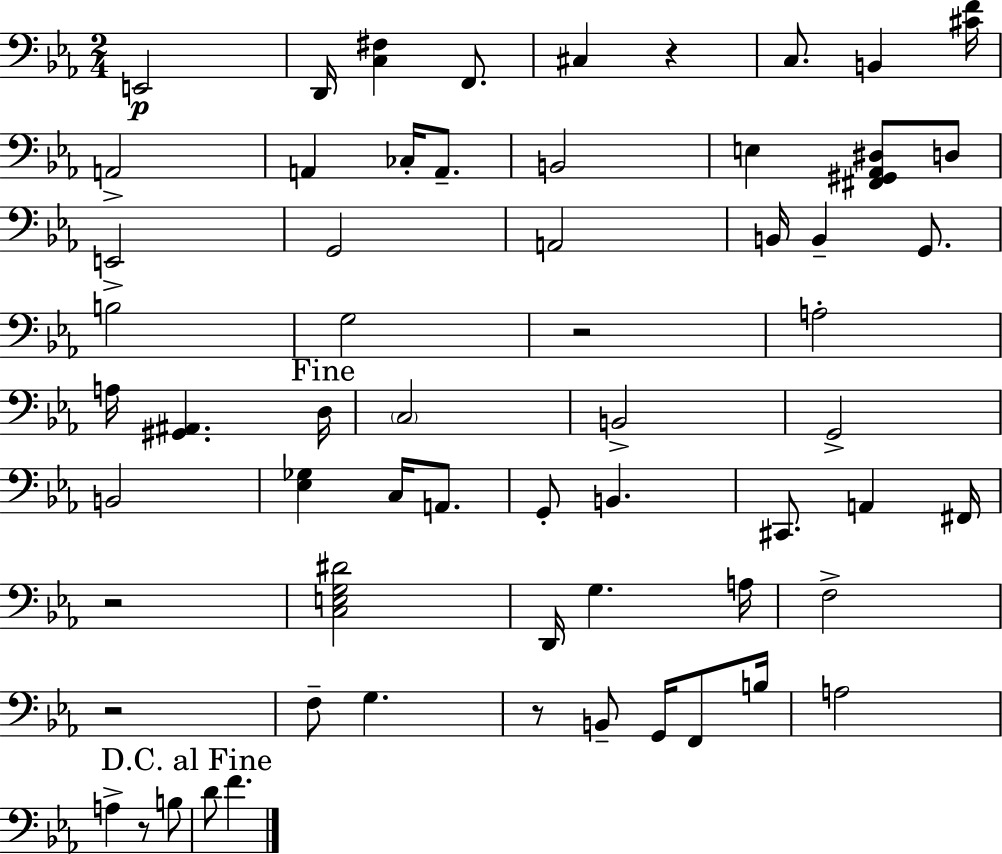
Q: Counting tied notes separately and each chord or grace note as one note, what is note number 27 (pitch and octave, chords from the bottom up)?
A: [G#2,A#2]